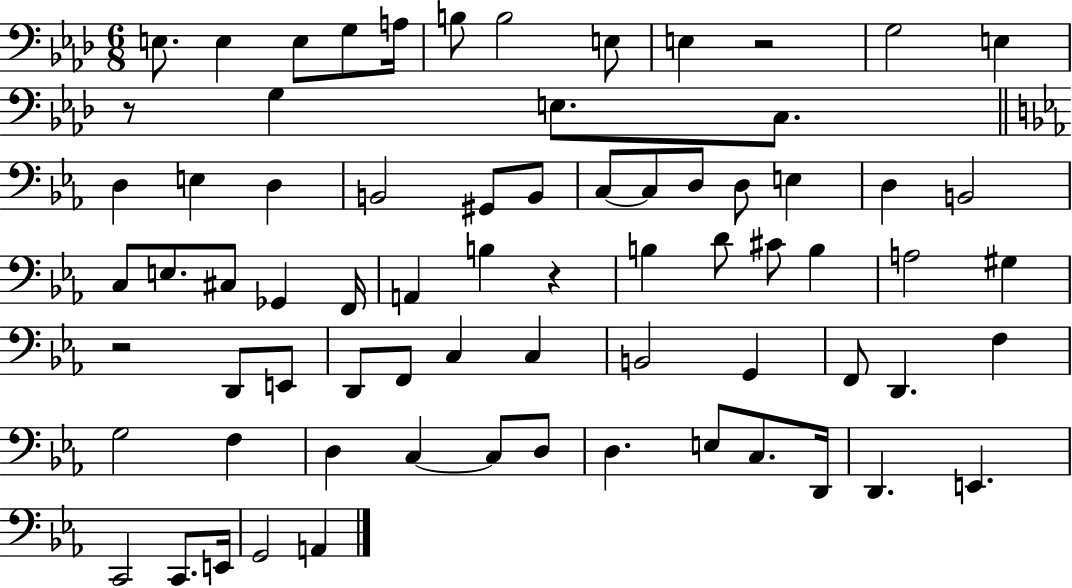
E3/e. E3/q E3/e G3/e A3/s B3/e B3/h E3/e E3/q R/h G3/h E3/q R/e G3/q E3/e. C3/e. D3/q E3/q D3/q B2/h G#2/e B2/e C3/e C3/e D3/e D3/e E3/q D3/q B2/h C3/e E3/e. C#3/e Gb2/q F2/s A2/q B3/q R/q B3/q D4/e C#4/e B3/q A3/h G#3/q R/h D2/e E2/e D2/e F2/e C3/q C3/q B2/h G2/q F2/e D2/q. F3/q G3/h F3/q D3/q C3/q C3/e D3/e D3/q. E3/e C3/e. D2/s D2/q. E2/q. C2/h C2/e. E2/s G2/h A2/q